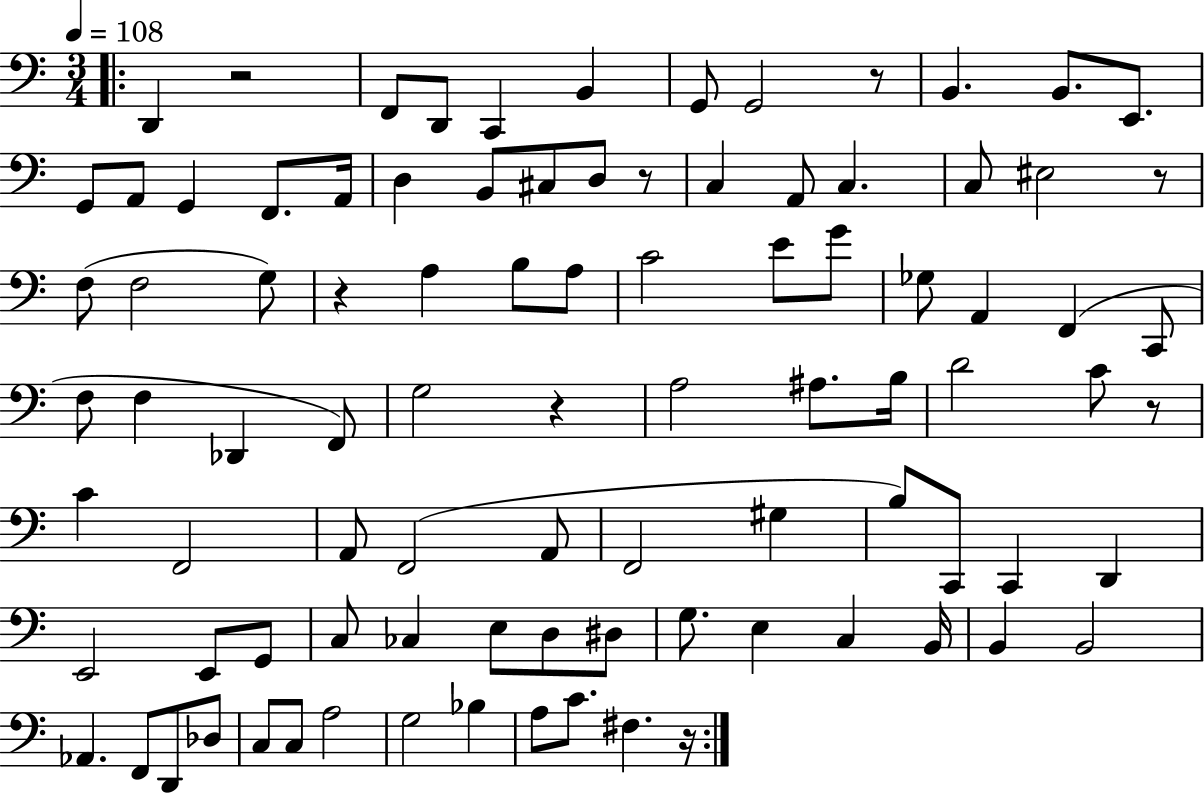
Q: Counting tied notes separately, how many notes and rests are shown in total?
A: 92